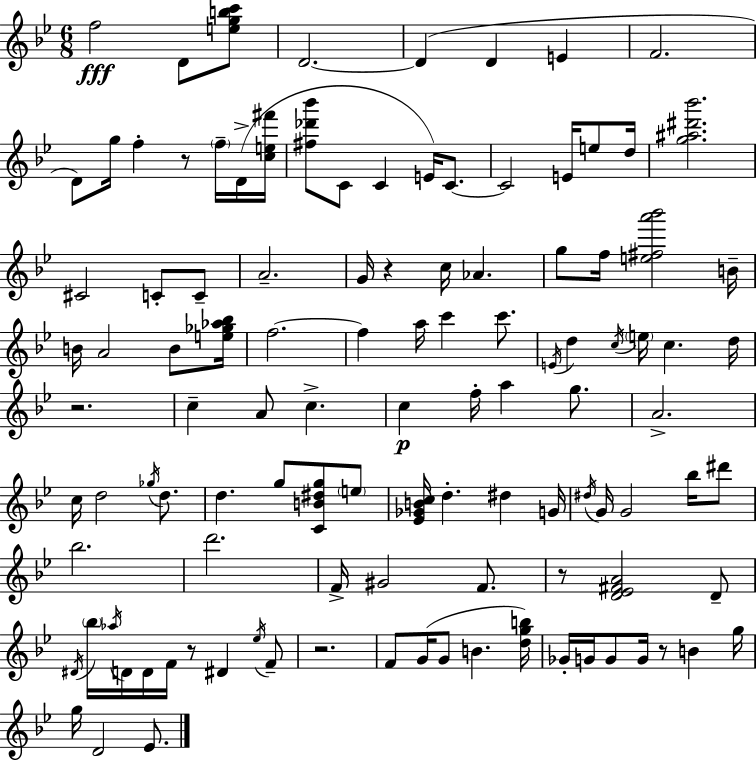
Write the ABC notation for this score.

X:1
T:
M:6/8
L:1/8
K:Bb
!fff!f4 D [=eg=bc'] | D6- | (D2 D2 =E2 | F6 |
D) g/2 .f2 z !tenuto!f/2 (!accent!D/2 [c=e^f']/2 | [^f_d'b'] C C2 =E/2) C3/2- | C4 =E/2 =e d/2 | [g^a^d'b']6 |
^C4 .=C !tenuto!=C | !tenuto!A6 | G/2 z2 c/2 _A3 | g f/2 [=e^fa'b']4 !tenuto!=B/2 |
=B/2 A4 =B [=e_g_a_b]/2 | f6- | f2 a/2 c'2 c'3/2 | {/=E/2} d2 {/c/2} =e/2 c3 d/2 |
z6 | !tenuto!c2 A !accent!c3 | !p!c2 .f/2 a2 g3/2 | !accent!A6 |
c/2 d4 {/_g/2} d3/2 | d3 g [C=B^dg] =e | [E_G=Bc]/2 .d3 ^d2 =G/2 | {/^d/2} G/2 G4 b/2 ^d' |
b6 | d'6 | !accent!F/2 ^G4 F3/2 | z [DE^FA]4 !tenuto!D |
{/^D/2} b/2 {/_a/2} =D/2 =D/2 F/2 z ^D2 {/e/2} !tenuto!F | z6 | F (G/2 G =B3 [dg=b]/2) | ._G/2 =G/2 =G =G/2 z =B2 =g/2 |
g/2 D4 E3/2 |]